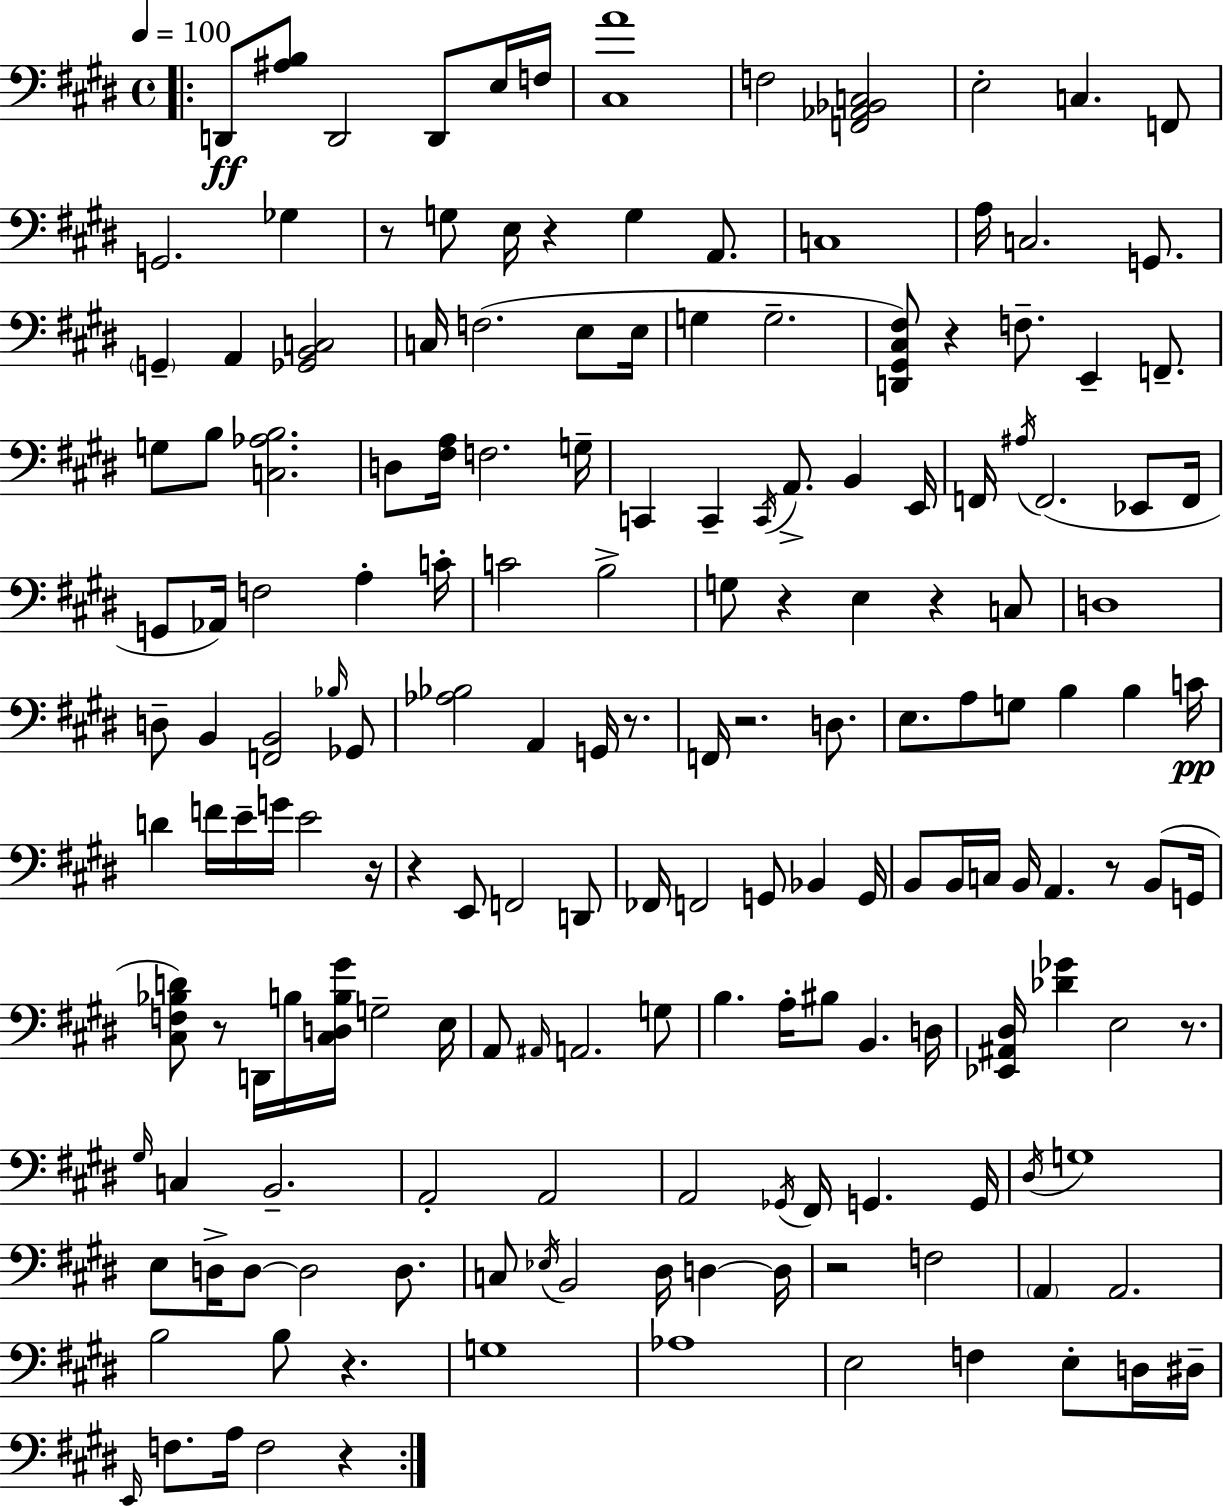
{
  \clef bass
  \time 4/4
  \defaultTimeSignature
  \key e \major
  \tempo 4 = 100
  \repeat volta 2 { \bar ".|:" d,8\ff <ais b>8 d,2 d,8 e16 f16 | <cis a'>1 | f2 <f, aes, bes, c>2 | e2-. c4. f,8 | \break g,2. ges4 | r8 g8 e16 r4 g4 a,8. | c1 | a16 c2. g,8. | \break \parenthesize g,4-- a,4 <ges, b, c>2 | c16 f2.( e8 e16 | g4 g2.-- | <d, gis, cis fis>8) r4 f8.-- e,4-- f,8.-- | \break g8 b8 <c aes b>2. | d8 <fis a>16 f2. g16-- | c,4 c,4-- \acciaccatura { c,16 } a,8.-> b,4 e,16 | f,16 \acciaccatura { ais16 }( f,2. ees,8 f,16 | \break g,8 aes,16) f2 a4-. c'16-. | c'2 b2-> | g8 r4 e4 r4 c8 | d1 | \break d8-- b,4 <f, b,>2 \grace { bes16 } ges,8 | <aes bes>2 a,4 g,16 r8. | f,16 r2. d8. | e8. a8 g8 b4 b4 c'16\pp | \break d'4 f'16 e'16-- g'16 e'2 r16 | r4 e,8 f,2 d,8 | fes,16 f,2 g,8 bes,4 g,16 | b,8 b,16 c16 b,16 a,4. r8 b,8( g,16 | \break <cis f bes d'>8) r8 d,16 b16 <cis d b gis'>16 g2-- e16 | a,8 \grace { ais,16 } a,2. g8 | b4. a16-. bis8 b,4. d16 | <ees, ais, dis>16 <des' ges'>4 e2 r8. | \break \grace { gis16 } c4 b,2.-- | a,2-. a,2 | a,2 \acciaccatura { ges,16 } fis,16 g,4. g,16 | \acciaccatura { dis16 } g1 | \break e8 d16-> d8~ d2 d8. | c8 \acciaccatura { ees16 } b,2 dis16 d4~ d16 | r2 f2 | \parenthesize a,4 a,2. | \break b2 b8 r4. | g1 | aes1 | e2 f4 e8-. d16 dis16-- | \break \grace { e,16 } f8. a16 f2 r4 | }
}